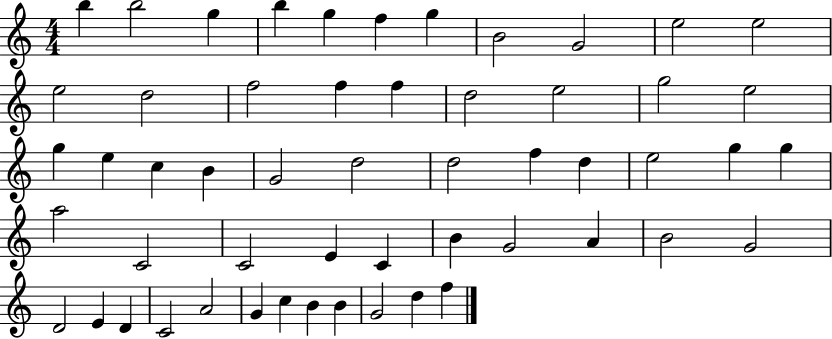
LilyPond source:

{
  \clef treble
  \numericTimeSignature
  \time 4/4
  \key c \major
  b''4 b''2 g''4 | b''4 g''4 f''4 g''4 | b'2 g'2 | e''2 e''2 | \break e''2 d''2 | f''2 f''4 f''4 | d''2 e''2 | g''2 e''2 | \break g''4 e''4 c''4 b'4 | g'2 d''2 | d''2 f''4 d''4 | e''2 g''4 g''4 | \break a''2 c'2 | c'2 e'4 c'4 | b'4 g'2 a'4 | b'2 g'2 | \break d'2 e'4 d'4 | c'2 a'2 | g'4 c''4 b'4 b'4 | g'2 d''4 f''4 | \break \bar "|."
}